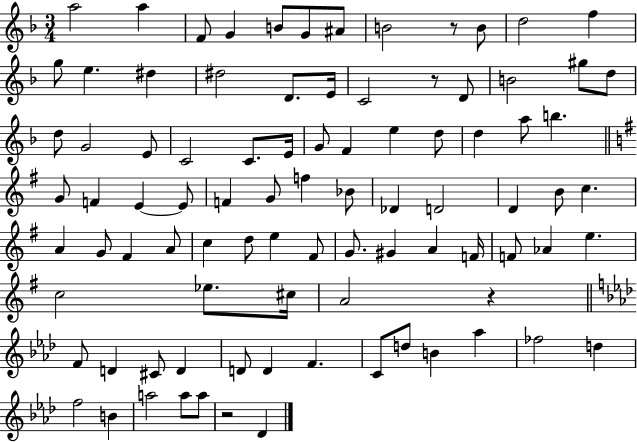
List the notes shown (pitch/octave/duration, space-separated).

A5/h A5/q F4/e G4/q B4/e G4/e A#4/e B4/h R/e B4/e D5/h F5/q G5/e E5/q. D#5/q D#5/h D4/e. E4/s C4/h R/e D4/e B4/h G#5/e D5/e D5/e G4/h E4/e C4/h C4/e. E4/s G4/e F4/q E5/q D5/e D5/q A5/e B5/q. G4/e F4/q E4/q E4/e F4/q G4/e F5/q Bb4/e Db4/q D4/h D4/q B4/e C5/q. A4/q G4/e F#4/q A4/e C5/q D5/e E5/q F#4/e G4/e. G#4/q A4/q F4/s F4/e Ab4/q E5/q. C5/h Eb5/e. C#5/s A4/h R/q F4/e D4/q C#4/e D4/q D4/e D4/q F4/q. C4/e D5/e B4/q Ab5/q Fb5/h D5/q F5/h B4/q A5/h A5/e A5/e R/h Db4/q